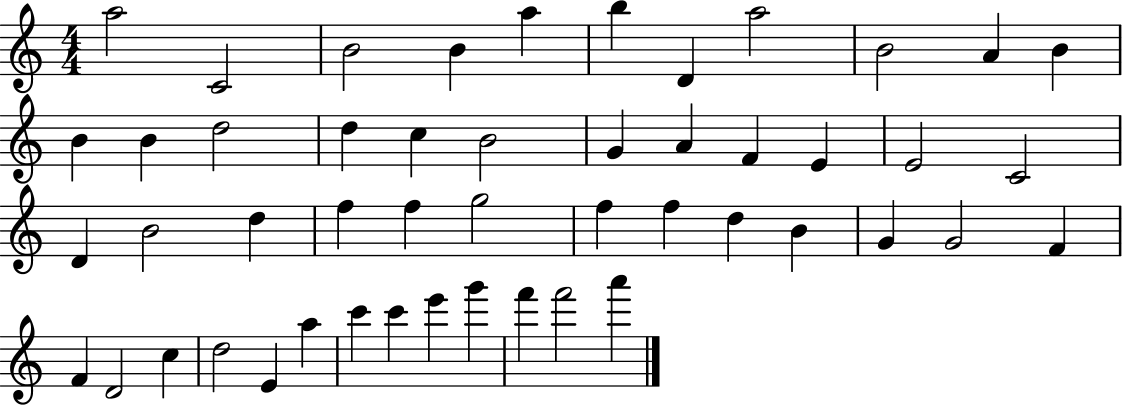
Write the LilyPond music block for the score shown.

{
  \clef treble
  \numericTimeSignature
  \time 4/4
  \key c \major
  a''2 c'2 | b'2 b'4 a''4 | b''4 d'4 a''2 | b'2 a'4 b'4 | \break b'4 b'4 d''2 | d''4 c''4 b'2 | g'4 a'4 f'4 e'4 | e'2 c'2 | \break d'4 b'2 d''4 | f''4 f''4 g''2 | f''4 f''4 d''4 b'4 | g'4 g'2 f'4 | \break f'4 d'2 c''4 | d''2 e'4 a''4 | c'''4 c'''4 e'''4 g'''4 | f'''4 f'''2 a'''4 | \break \bar "|."
}